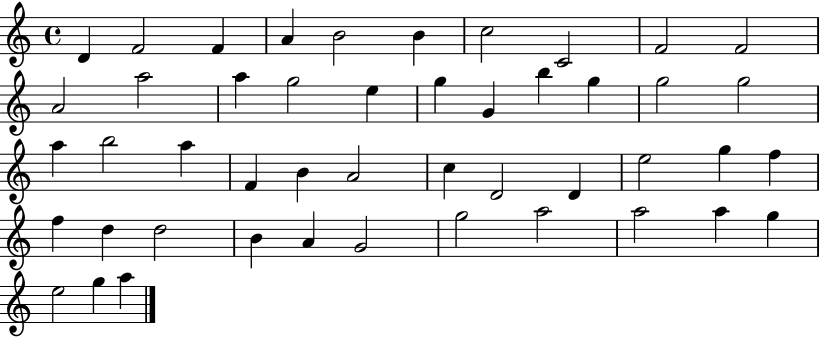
D4/q F4/h F4/q A4/q B4/h B4/q C5/h C4/h F4/h F4/h A4/h A5/h A5/q G5/h E5/q G5/q G4/q B5/q G5/q G5/h G5/h A5/q B5/h A5/q F4/q B4/q A4/h C5/q D4/h D4/q E5/h G5/q F5/q F5/q D5/q D5/h B4/q A4/q G4/h G5/h A5/h A5/h A5/q G5/q E5/h G5/q A5/q